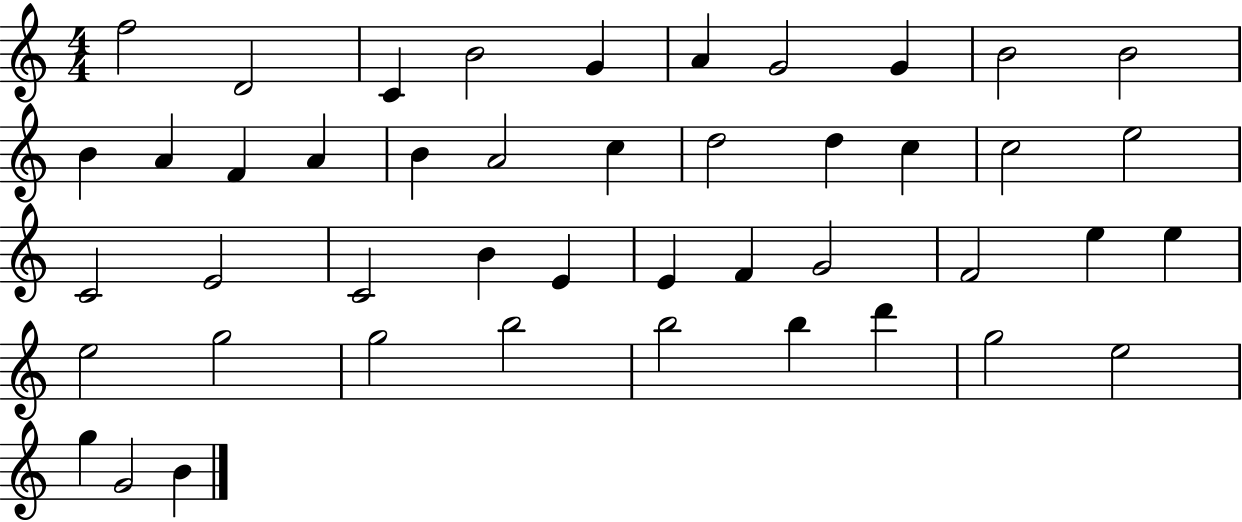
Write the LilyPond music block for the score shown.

{
  \clef treble
  \numericTimeSignature
  \time 4/4
  \key c \major
  f''2 d'2 | c'4 b'2 g'4 | a'4 g'2 g'4 | b'2 b'2 | \break b'4 a'4 f'4 a'4 | b'4 a'2 c''4 | d''2 d''4 c''4 | c''2 e''2 | \break c'2 e'2 | c'2 b'4 e'4 | e'4 f'4 g'2 | f'2 e''4 e''4 | \break e''2 g''2 | g''2 b''2 | b''2 b''4 d'''4 | g''2 e''2 | \break g''4 g'2 b'4 | \bar "|."
}